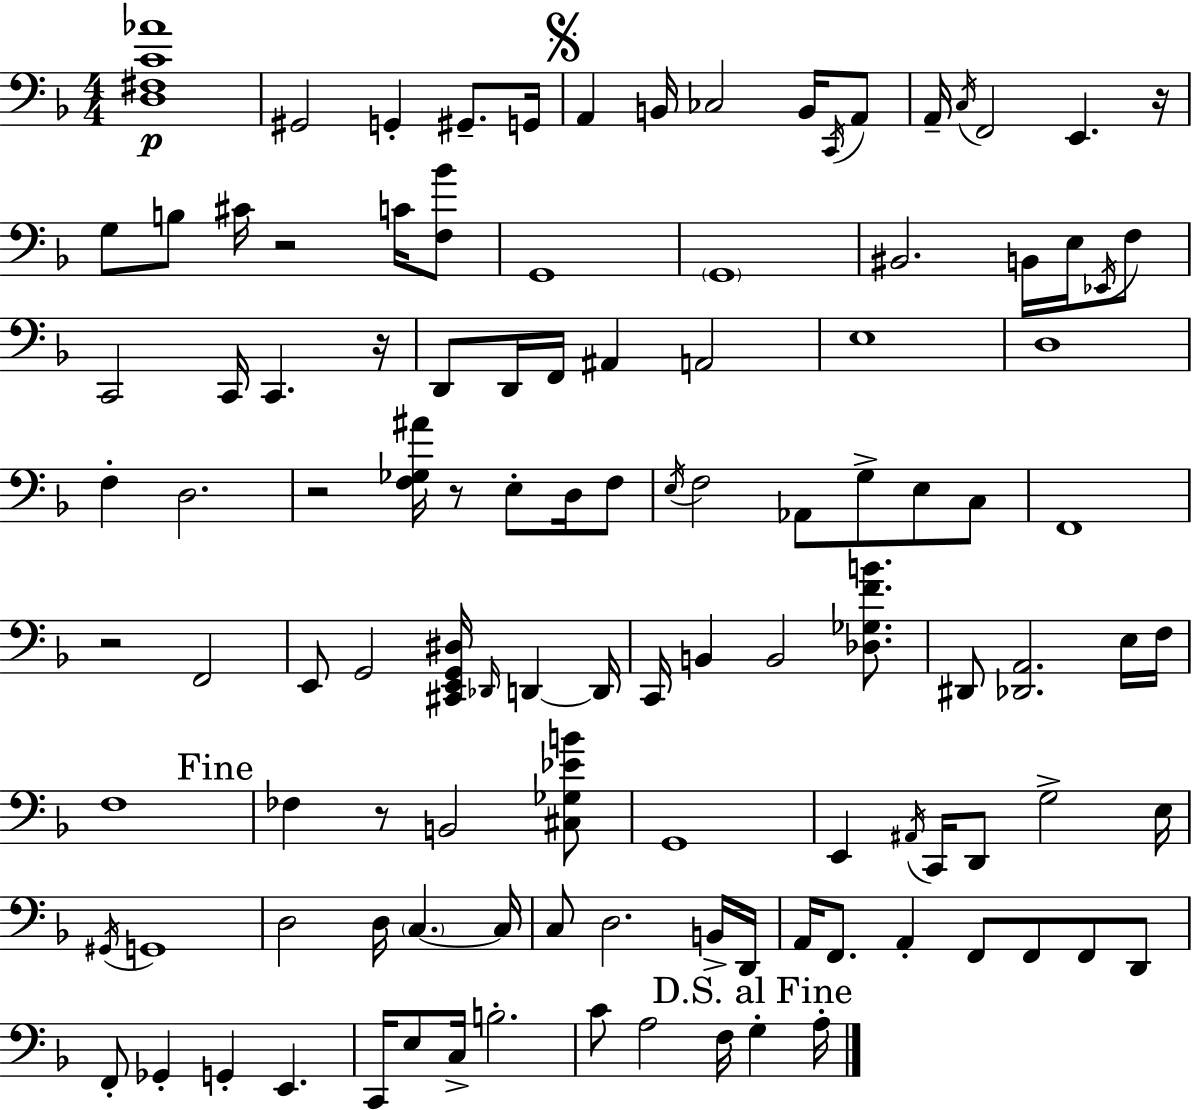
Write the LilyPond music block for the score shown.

{
  \clef bass
  \numericTimeSignature
  \time 4/4
  \key f \major
  <d fis c' aes'>1\p | gis,2 g,4-. gis,8.-- g,16 | \mark \markup { \musicglyph "scripts.segno" } a,4 b,16 ces2 b,16 \acciaccatura { c,16 } a,8 | a,16-- \acciaccatura { c16 } f,2 e,4. r16 | \break g8 b8 cis'16 r2 c'16 <f bes'>8 | g,1 | \parenthesize g,1 | bis,2. b,16 e16 \acciaccatura { ees,16 } f8 | \break c,2 c,16 c,4. r16 | d,8 d,16 f,16 ais,4 a,2 | e1 | d1 | \break f4-. d2. | r2 <f ges ais'>16 r8 e8-. d16 f8 | \acciaccatura { e16 } f2 aes,8 g8-> e8 c8 | f,1 | \break r2 f,2 | e,8 g,2 <cis, e, g, dis>16 \grace { des,16 } d,4~ d,16 | c,16 b,4 b,2 <des ges f' b'>8. | dis,8 <des, a,>2. e16 f16 | \break f1 | \once \override Score.RehearsalMark.break-visibility = #begin-of-line-invisible \once \override Score.RehearsalMark.self-alignment-X = #RIGHT \mark "Fine" fes4 r8 b,2 <cis ges ees' b'>8 | g,1 | e,4 \acciaccatura { ais,16 } c,16 d,8 g2-> e16 | \break \acciaccatura { gis,16 } g,1 | d2 d16 \parenthesize c4.~ c16 | c8 d2. b,16-> d,16 | a,16 f,8. a,4-. f,8 f,8 f,8 d,8 | \break f,8-. ges,4-. g,4-. e,4. | c,16 e8 c16-> b2.-. | c'8 a2 f16 g4-. a16-. | \once \override Score.RehearsalMark.break-visibility = #begin-of-line-invisible \once \override Score.RehearsalMark.self-alignment-X = #RIGHT \mark "D.S. al Fine" \bar "|."
}